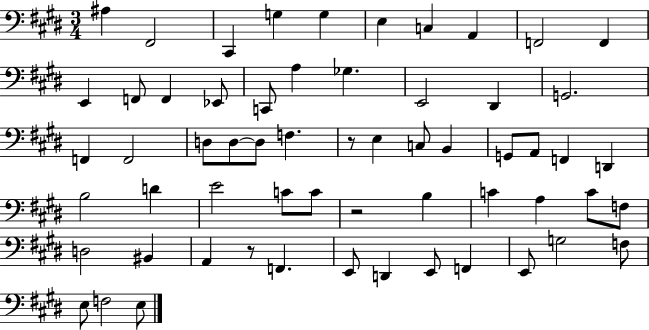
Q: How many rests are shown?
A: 3